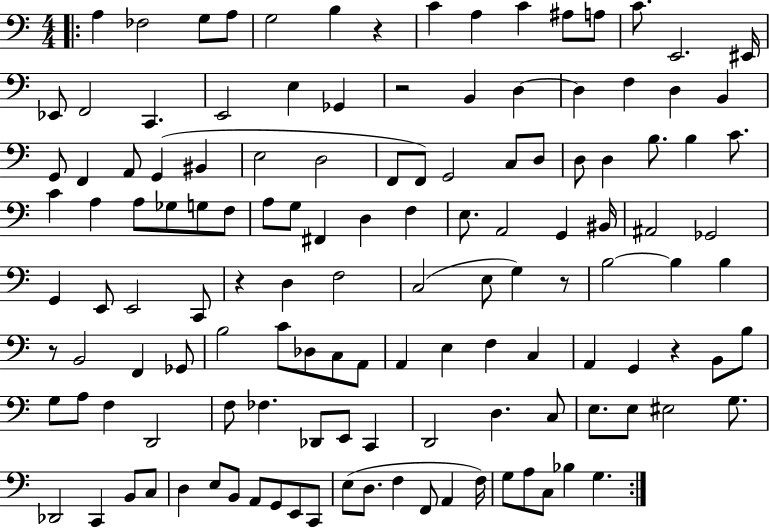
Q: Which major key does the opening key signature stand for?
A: C major